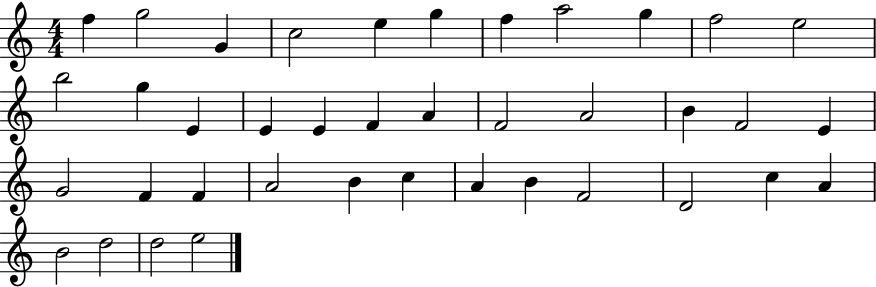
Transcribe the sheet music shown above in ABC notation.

X:1
T:
M:4/4
L:1/8
K:C
f2 g4 G2 | c4 e2 g2 | f2 a4 g2 | f4 e4 |
b4 g2 E2 | E2 E2 F2 A2 | F4 A4 | B2 F4 E2 |
G4 F2 F2 | A4 B2 c2 | A2 B2 F4 | D4 c2 A2 |
B4 d4 | d4 e4 |]